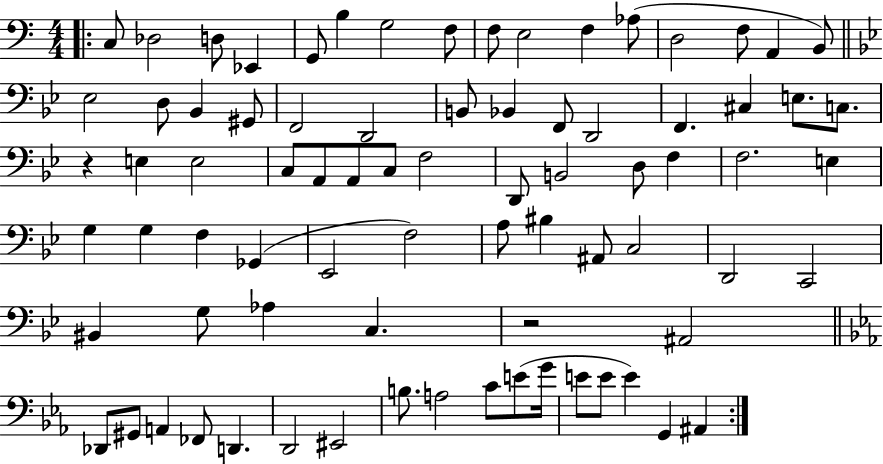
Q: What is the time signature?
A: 4/4